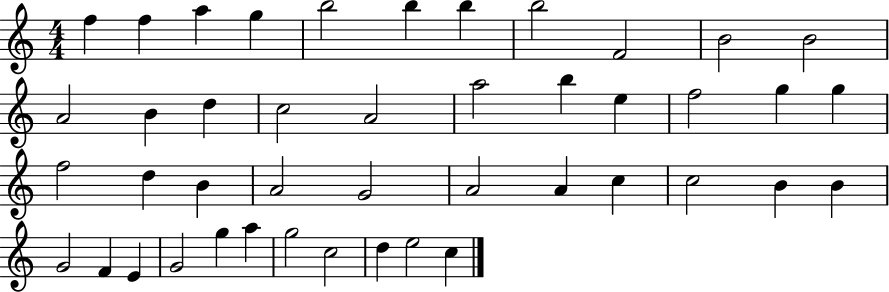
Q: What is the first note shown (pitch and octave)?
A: F5